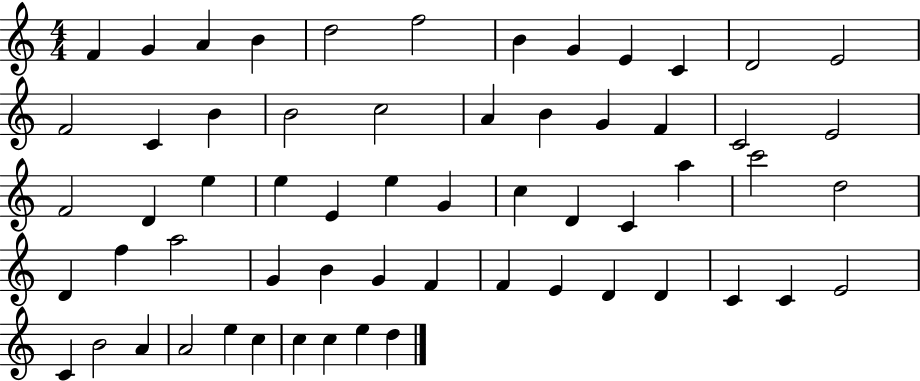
F4/q G4/q A4/q B4/q D5/h F5/h B4/q G4/q E4/q C4/q D4/h E4/h F4/h C4/q B4/q B4/h C5/h A4/q B4/q G4/q F4/q C4/h E4/h F4/h D4/q E5/q E5/q E4/q E5/q G4/q C5/q D4/q C4/q A5/q C6/h D5/h D4/q F5/q A5/h G4/q B4/q G4/q F4/q F4/q E4/q D4/q D4/q C4/q C4/q E4/h C4/q B4/h A4/q A4/h E5/q C5/q C5/q C5/q E5/q D5/q